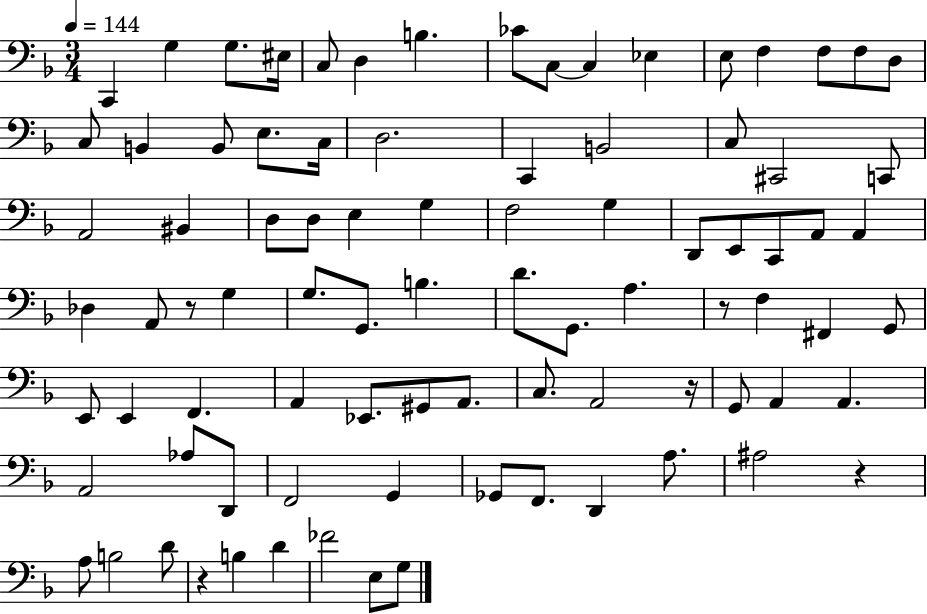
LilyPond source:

{
  \clef bass
  \numericTimeSignature
  \time 3/4
  \key f \major
  \tempo 4 = 144
  c,4 g4 g8. eis16 | c8 d4 b4. | ces'8 c8~ c4 ees4 | e8 f4 f8 f8 d8 | \break c8 b,4 b,8 e8. c16 | d2. | c,4 b,2 | c8 cis,2 c,8 | \break a,2 bis,4 | d8 d8 e4 g4 | f2 g4 | d,8 e,8 c,8 a,8 a,4 | \break des4 a,8 r8 g4 | g8. g,8. b4. | d'8. g,8. a4. | r8 f4 fis,4 g,8 | \break e,8 e,4 f,4. | a,4 ees,8. gis,8 a,8. | c8. a,2 r16 | g,8 a,4 a,4. | \break a,2 aes8 d,8 | f,2 g,4 | ges,8 f,8. d,4 a8. | ais2 r4 | \break a8 b2 d'8 | r4 b4 d'4 | fes'2 e8 g8 | \bar "|."
}